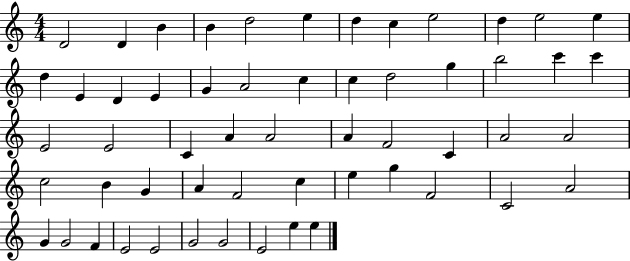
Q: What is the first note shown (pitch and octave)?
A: D4